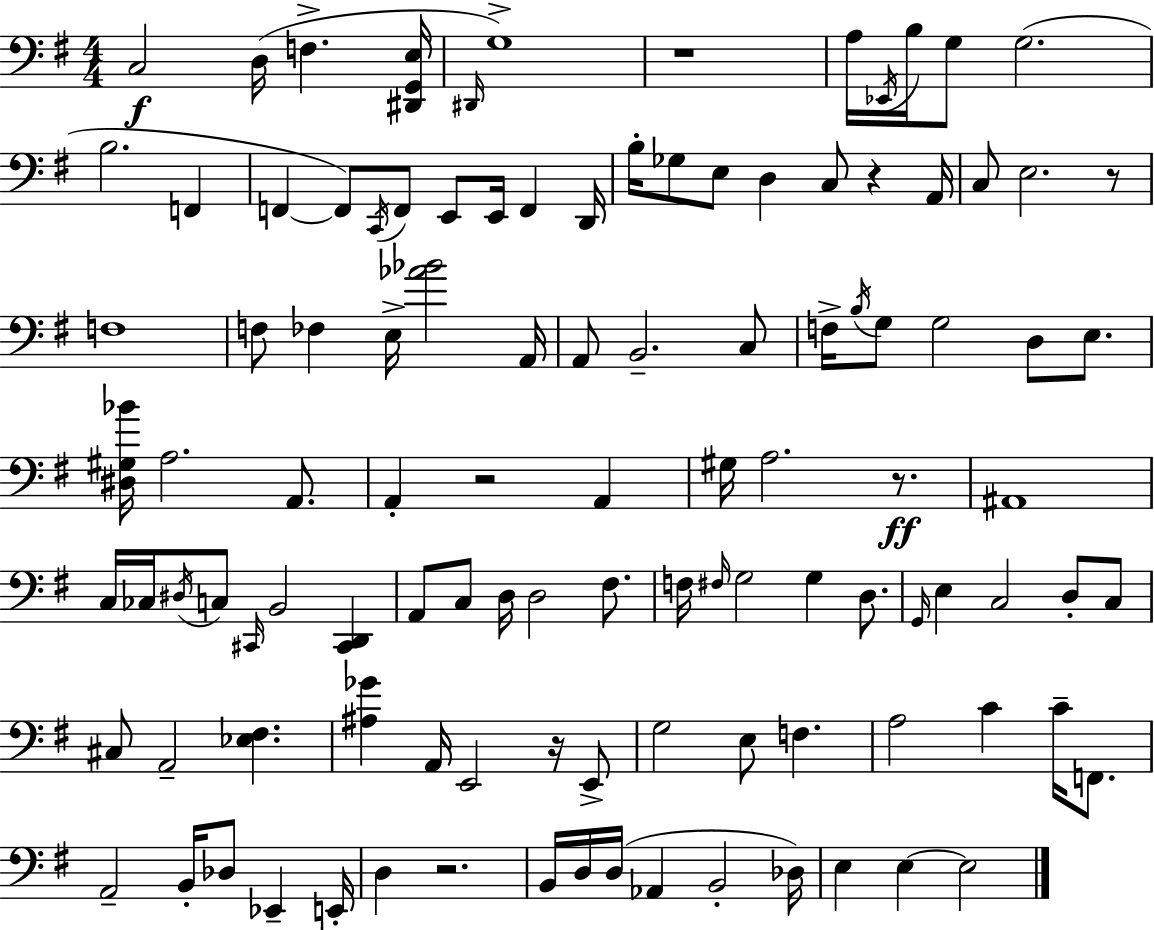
X:1
T:
M:4/4
L:1/8
K:G clef=bass
!f!C,4 (D,/2 !accent!=F,3 [^D,,G,,E,]/2 | {^D,,/2} !accent!G,8) | z8 | A,/2 {/_E,,/2} B,/2 G, (G,6 |
B,6 =F,,2 | =F,,2- =F,,) {/C,,/2} =F,, E,, E,,/2 =F,,2 D,,/2 | .B,/2 _G, E, D,2 C, z2 A,,/2 | C, E,6 z |
=F,8 | =F, _F,2 !accent!E,/2 [_A_B]4 =A,,/2 | A,, !tenuto!B,,6 C, | !accent!=F,/2 {/B,/2} G, G,4 D, E,3/2 |
[^D,^G,_B]/2 A,6 A,,3/2 | .A,,2 z4 A,,2 | ^G,/2 A,6 !ff!z3/2 | ^A,,8 |
C,/2 _C,/2 {/^D,/2} =C, {^C,,/2} B,,4 [^C,,=D,,]2 | A,, C, D,/2 D,4 F,3/2 | =F,/2 {^F,/2} G,4 G,2 D,3/2 | {G,,/2} E,2 C,4 .D, C, |
^C, !tenuto!A,,4 [_E,F,]3 | [^A,_G]2 =A,,/2 E,,4 z/2 !accent!E,, | G,4 E, =F,3 | A,4 C2 !tenuto!C/2 =F,,3/2 |
!tenuto!A,,4 .B,,/2 _D, !tenuto!_E,,2 .=E,,/2 | D,2 z6 | B,,/2 D,/2 (D,/2 _A,,2 .B,,4 _D,/2) | E,2 E,2- E,4 |]